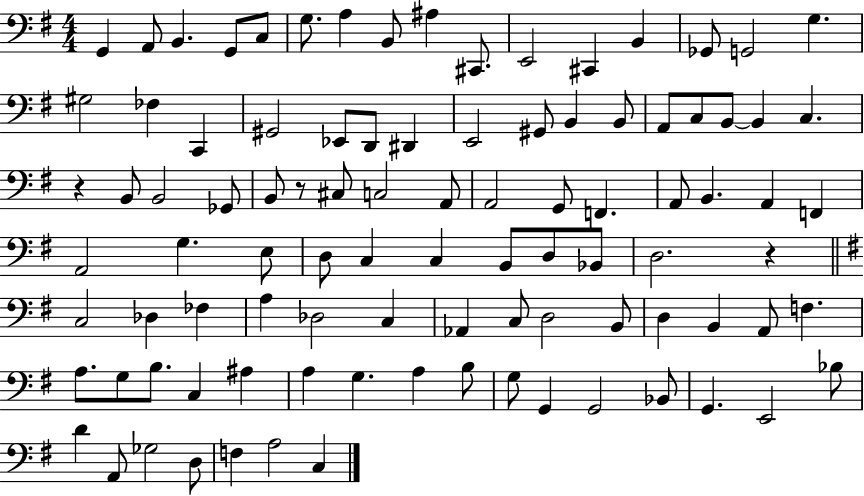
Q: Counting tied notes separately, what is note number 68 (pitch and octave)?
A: B2